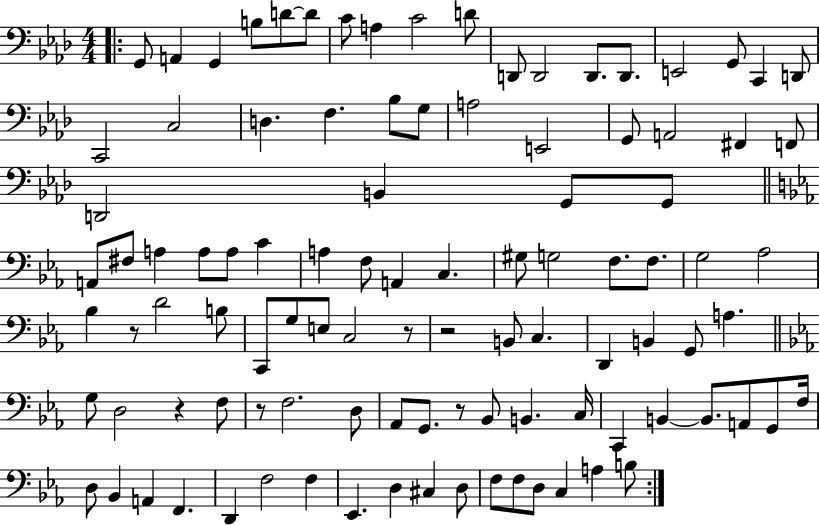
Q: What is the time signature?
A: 4/4